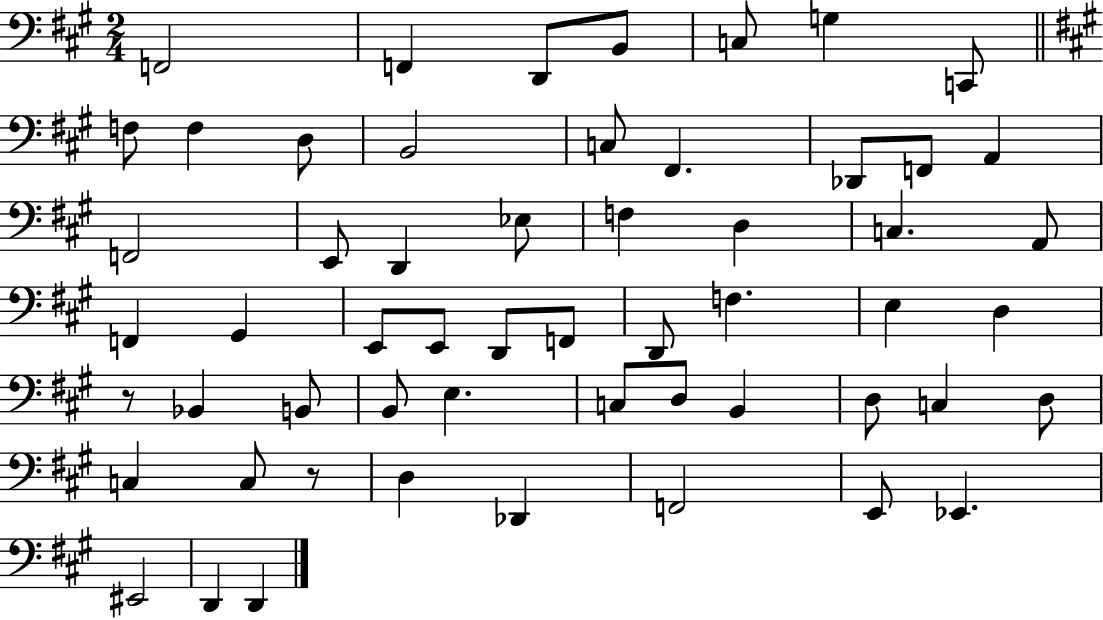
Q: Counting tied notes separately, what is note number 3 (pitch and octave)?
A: D2